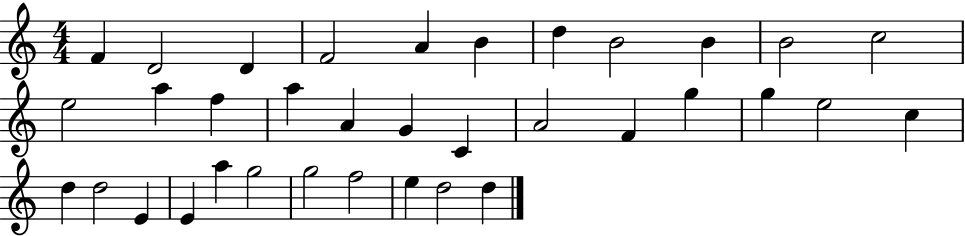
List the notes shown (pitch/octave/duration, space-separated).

F4/q D4/h D4/q F4/h A4/q B4/q D5/q B4/h B4/q B4/h C5/h E5/h A5/q F5/q A5/q A4/q G4/q C4/q A4/h F4/q G5/q G5/q E5/h C5/q D5/q D5/h E4/q E4/q A5/q G5/h G5/h F5/h E5/q D5/h D5/q